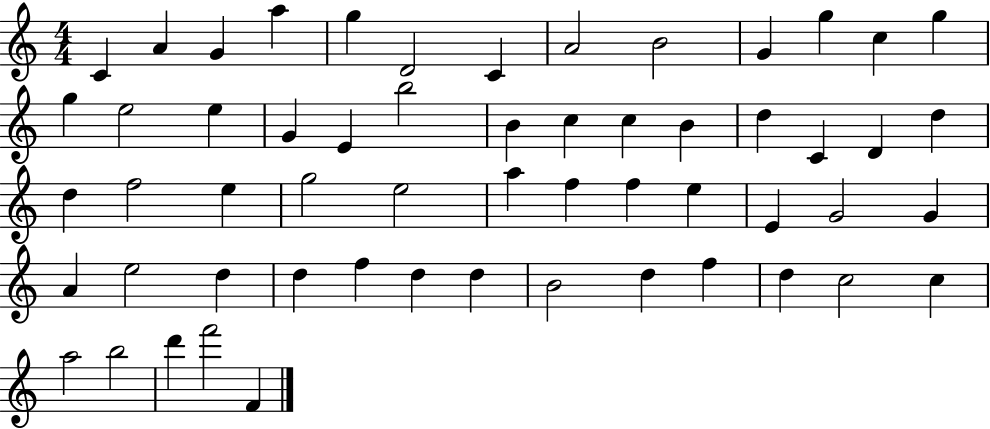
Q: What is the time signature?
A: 4/4